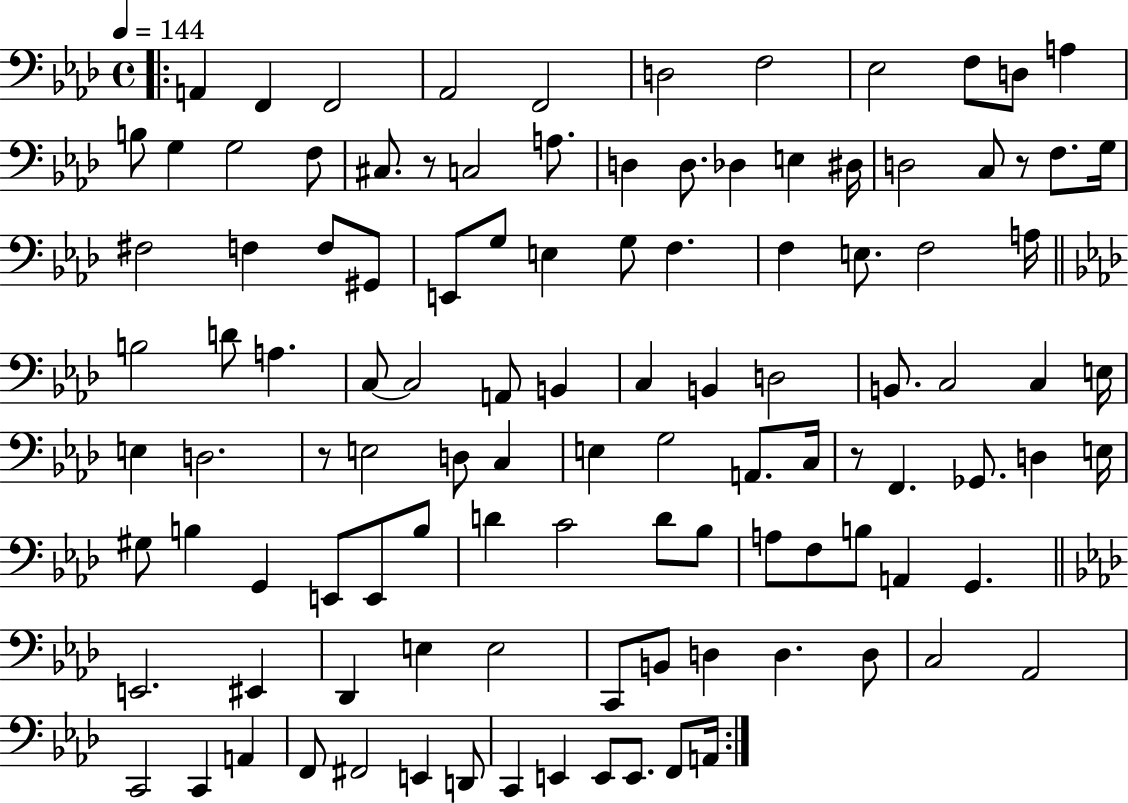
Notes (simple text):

A2/q F2/q F2/h Ab2/h F2/h D3/h F3/h Eb3/h F3/e D3/e A3/q B3/e G3/q G3/h F3/e C#3/e. R/e C3/h A3/e. D3/q D3/e. Db3/q E3/q D#3/s D3/h C3/e R/e F3/e. G3/s F#3/h F3/q F3/e G#2/e E2/e G3/e E3/q G3/e F3/q. F3/q E3/e. F3/h A3/s B3/h D4/e A3/q. C3/e C3/h A2/e B2/q C3/q B2/q D3/h B2/e. C3/h C3/q E3/s E3/q D3/h. R/e E3/h D3/e C3/q E3/q G3/h A2/e. C3/s R/e F2/q. Gb2/e. D3/q E3/s G#3/e B3/q G2/q E2/e E2/e B3/e D4/q C4/h D4/e Bb3/e A3/e F3/e B3/e A2/q G2/q. E2/h. E#2/q Db2/q E3/q E3/h C2/e B2/e D3/q D3/q. D3/e C3/h Ab2/h C2/h C2/q A2/q F2/e F#2/h E2/q D2/e C2/q E2/q E2/e E2/e. F2/e A2/s